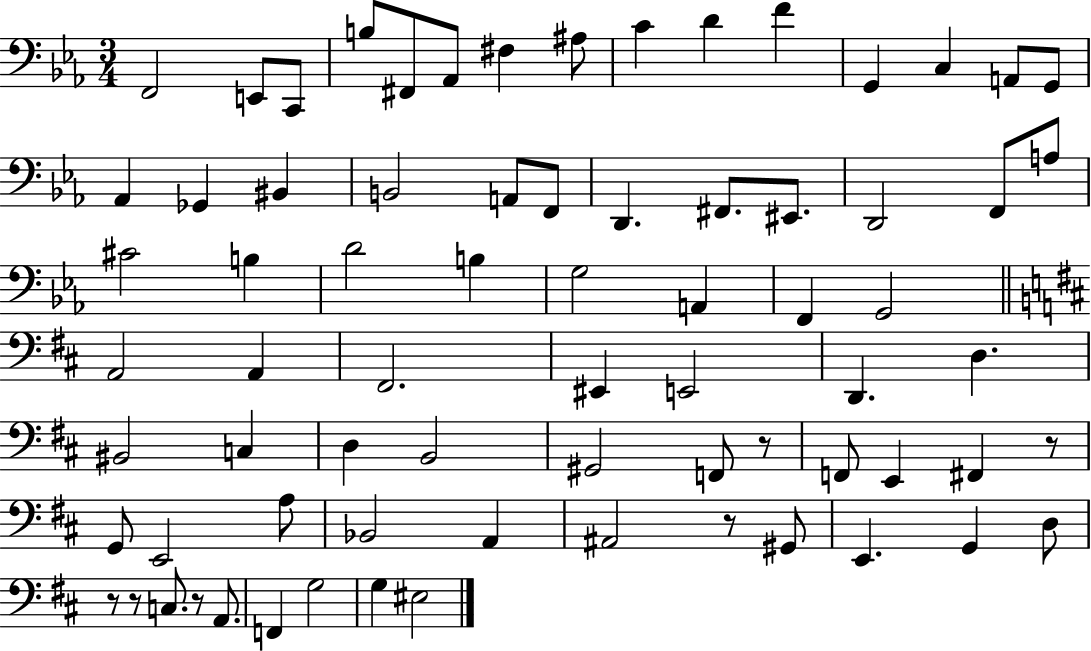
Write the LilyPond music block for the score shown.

{
  \clef bass
  \numericTimeSignature
  \time 3/4
  \key ees \major
  f,2 e,8 c,8 | b8 fis,8 aes,8 fis4 ais8 | c'4 d'4 f'4 | g,4 c4 a,8 g,8 | \break aes,4 ges,4 bis,4 | b,2 a,8 f,8 | d,4. fis,8. eis,8. | d,2 f,8 a8 | \break cis'2 b4 | d'2 b4 | g2 a,4 | f,4 g,2 | \break \bar "||" \break \key b \minor a,2 a,4 | fis,2. | eis,4 e,2 | d,4. d4. | \break bis,2 c4 | d4 b,2 | gis,2 f,8 r8 | f,8 e,4 fis,4 r8 | \break g,8 e,2 a8 | bes,2 a,4 | ais,2 r8 gis,8 | e,4. g,4 d8 | \break r8 r8 c8. r8 a,8. | f,4 g2 | g4 eis2 | \bar "|."
}